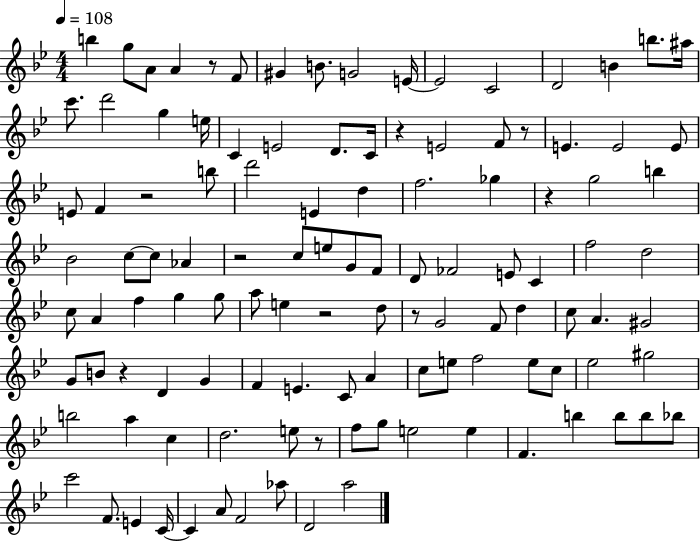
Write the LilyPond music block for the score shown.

{
  \clef treble
  \numericTimeSignature
  \time 4/4
  \key bes \major
  \tempo 4 = 108
  b''4 g''8 a'8 a'4 r8 f'8 | gis'4 b'8. g'2 e'16~ | e'2 c'2 | d'2 b'4 b''8. ais''16 | \break c'''8. d'''2 g''4 e''16 | c'4 e'2 d'8. c'16 | r4 e'2 f'8 r8 | e'4. e'2 e'8 | \break e'8 f'4 r2 b''8 | d'''2 e'4 d''4 | f''2. ges''4 | r4 g''2 b''4 | \break bes'2 c''8~ c''8 aes'4 | r2 c''8 e''8 g'8 f'8 | d'8 fes'2 e'8 c'4 | f''2 d''2 | \break c''8 a'4 f''4 g''4 g''8 | a''8 e''4 r2 d''8 | r8 g'2 f'8 d''4 | c''8 a'4. gis'2 | \break g'8 b'8 r4 d'4 g'4 | f'4 e'4. c'8 a'4 | c''8 e''8 f''2 e''8 c''8 | ees''2 gis''2 | \break b''2 a''4 c''4 | d''2. e''8 r8 | f''8 g''8 e''2 e''4 | f'4. b''4 b''8 b''8 bes''8 | \break c'''2 f'8. e'4 c'16~ | c'4 a'8 f'2 aes''8 | d'2 a''2 | \bar "|."
}